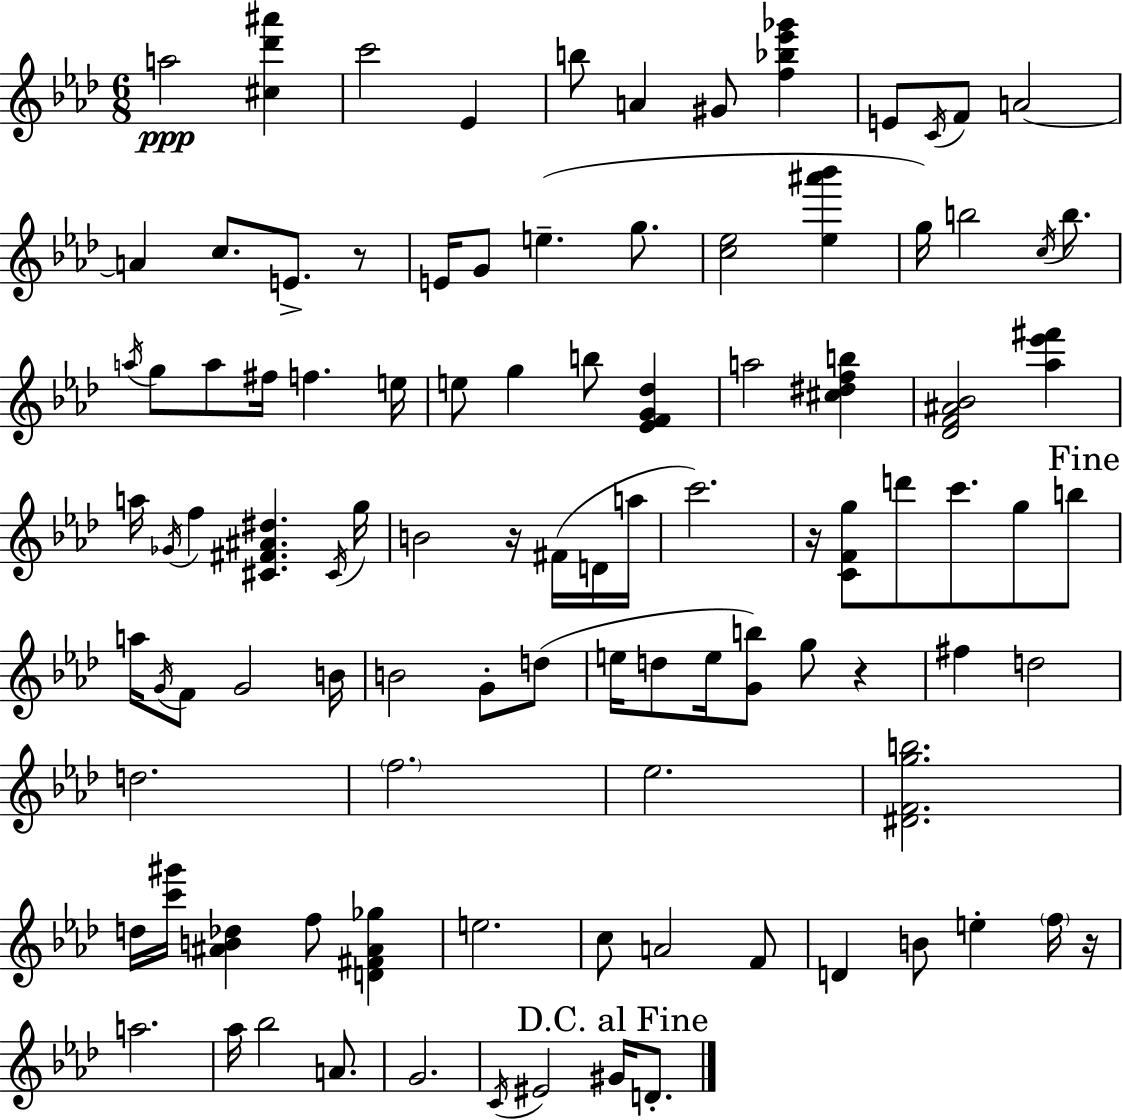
X:1
T:
M:6/8
L:1/8
K:Ab
!ppp!=a4 [^cd'^a']2 | c'4 E2 | =b =A2 ^G [f_be'_g']2 | =E {/C/2} F =A4- |
=A2 c3/2 !accent!=E3/2 z | =E/2 G (!tenuto!=e3 g3/2 | [ce]4 [e^a'b']2 | g/2) =b4 {/c/2} =b3/2 |
{/=a/2} g =a ^f/2 =f3 =e/2 | =e g2 =b [_EFGd]2 | =a4 [^c^df=b]2 | [DF^AB]4 [_ae'^f']2 |
=a/2 {/_G/2} f2 [^C^F^A^d]3 {/^C/2} =g/2 | =B4 z/2 (^F/2 =D/2 =a/2 | c'6) | z/2 [CFg] =d' c'3/2 g =b "^Fine"|
=a/2 {/G/2} F G4 =B/2 | =B4 .G (=d | =e/2 =d =e/2 [G=b]) g z2 | ^f2 =d4 |
=d6 | f6 | e6 | [^DFg=b]6 |
=d/2 [c'^g']/2 [^A=B_d]2 f [=D^F^A_g]2 | =e6 | c =A4 F | =D2 =B .=e2 f/2 z/2 |
=a6 | a/2 b4 =A3/2 | G6 | {/C/2} ^E4 ^G/2 .=D3/2 "^D.C. al Fine"|]